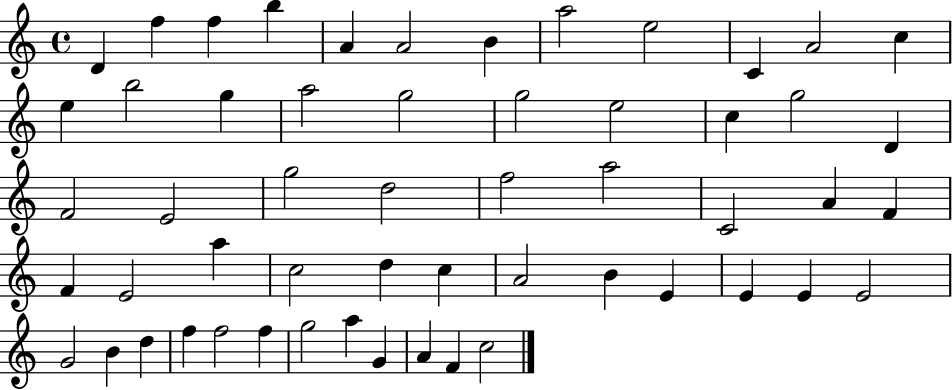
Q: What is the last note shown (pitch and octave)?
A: C5